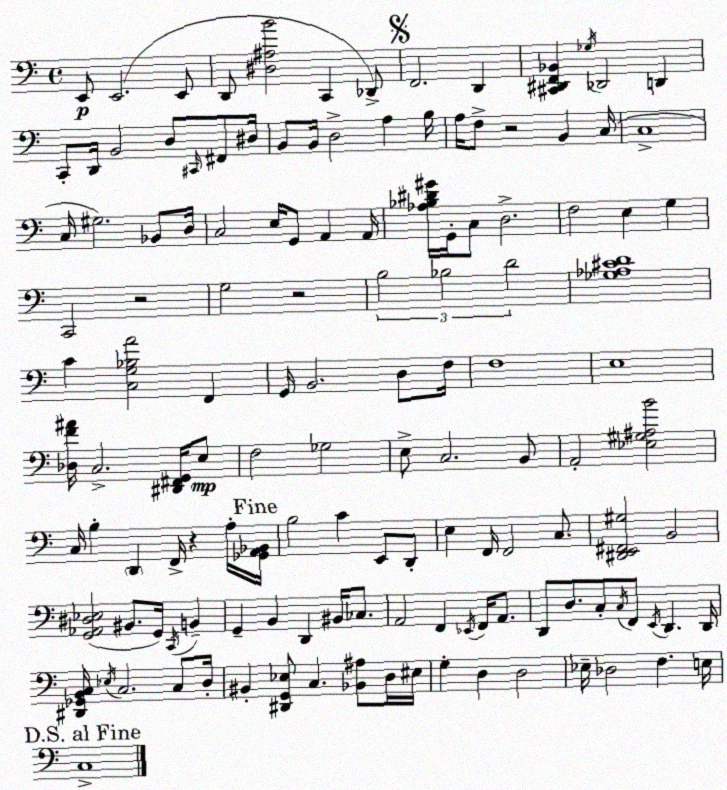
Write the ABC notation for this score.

X:1
T:
M:C
L:1/8
K:Am clef=bass
!p!E,, (E,,6 E,, | D,, [^D,^A,B]4 C,,2 !accent!_D,,) !segno!| F,,6 D,,2 | [^C,,^D,,F,,_B,,]2 {/_G,/2} _D,,4 =D,,2 |
.C,, D,,/2 B,,4 D, {^C,,/2} ^F,, ^D,/2 | B,, B,,/2 !accent!D,4 A,2 B,/2 | A,/2 !accent!F, z4 B,,2 (C,/2 | !accent!C,8 |
C,/2 ^G,6) _B,, D,/2 | C,4 E,/2 G,, A,,2 A,,/2 | [_A,_B,^D^G]/2 .=G,,/2 C, !accent!=D,6 | F,4 E,2 G,2 |
C,,4 z4 | G,4 z4 | (3B,4 _B,4 D4 | [_G,_A,^CD]8 |
C2 [C,G,_B,A]4 F,,2 | G,,/2 B,,6 D, F,/2 | F,8 | E,8 |
[_D,F^A]/2 !accent!C,6 [^D,,^F,,G,,]/2 !mp!E, | F,4 _G,4 | !accent!E, C,6 B,, | .A,,4 [_E,^G,^A,B]4 |
C,/2 .B,2 D,,2 !accent!F,,/2 z2 .A,/2 [_G,,A,,_B,,]/2 "^Fine"| B,4 C2 E,, .D,, | E,2 F,,/2 F,,4 C,3/2 | [^D,,E,,^F,,^G,]4 B,,4 |
([G,,_A,,^D,_E,]4 ^B,,3/2 G,,/2) {/C,,/2} !tenuto!=B,,2 | !tenuto!G,,2 B,,2 D,,2 ^B,,/2 _C,3/2 | A,,4 F,,2 {/_E,,/2} F,,/2 A,,3/2 | D,, D,3/2 .C, {/C,/2} F,, {/E,,/2} D,,3 D,,/2 |
[^D,,_G,,B,,C,]/2 {/_E,/2} C,6 C, .=D,/2 | .^B,,2 [^D,,G,,_E,] C,3 [_B,,^A,] =D,/2 ^E,/2 | .G,2 D,2 D,4 | !tenuto!_E,/2 _D,4 F,3 =E,/2 |
!accent!C,8 "^D.S. al Fine"|]